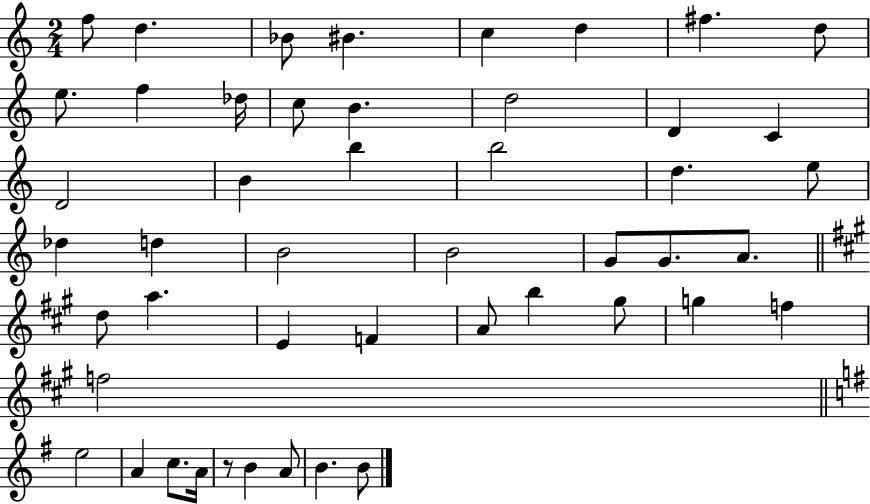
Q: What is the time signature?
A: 2/4